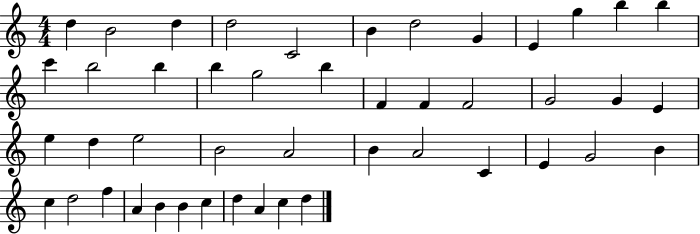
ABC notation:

X:1
T:
M:4/4
L:1/8
K:C
d2 B4 d2 | d4 C4 | B2 d4 G2 | E2 g2 b2 b2 |
c'2 b4 b2 | b2 g4 b2 | F2 F2 F4 | G4 G2 E2 |
e2 d2 e4 | B4 A4 | B2 A4 C2 | E2 G4 B2 |
c2 d4 f2 | A2 B2 B2 c2 | d2 A2 c2 d2 |]